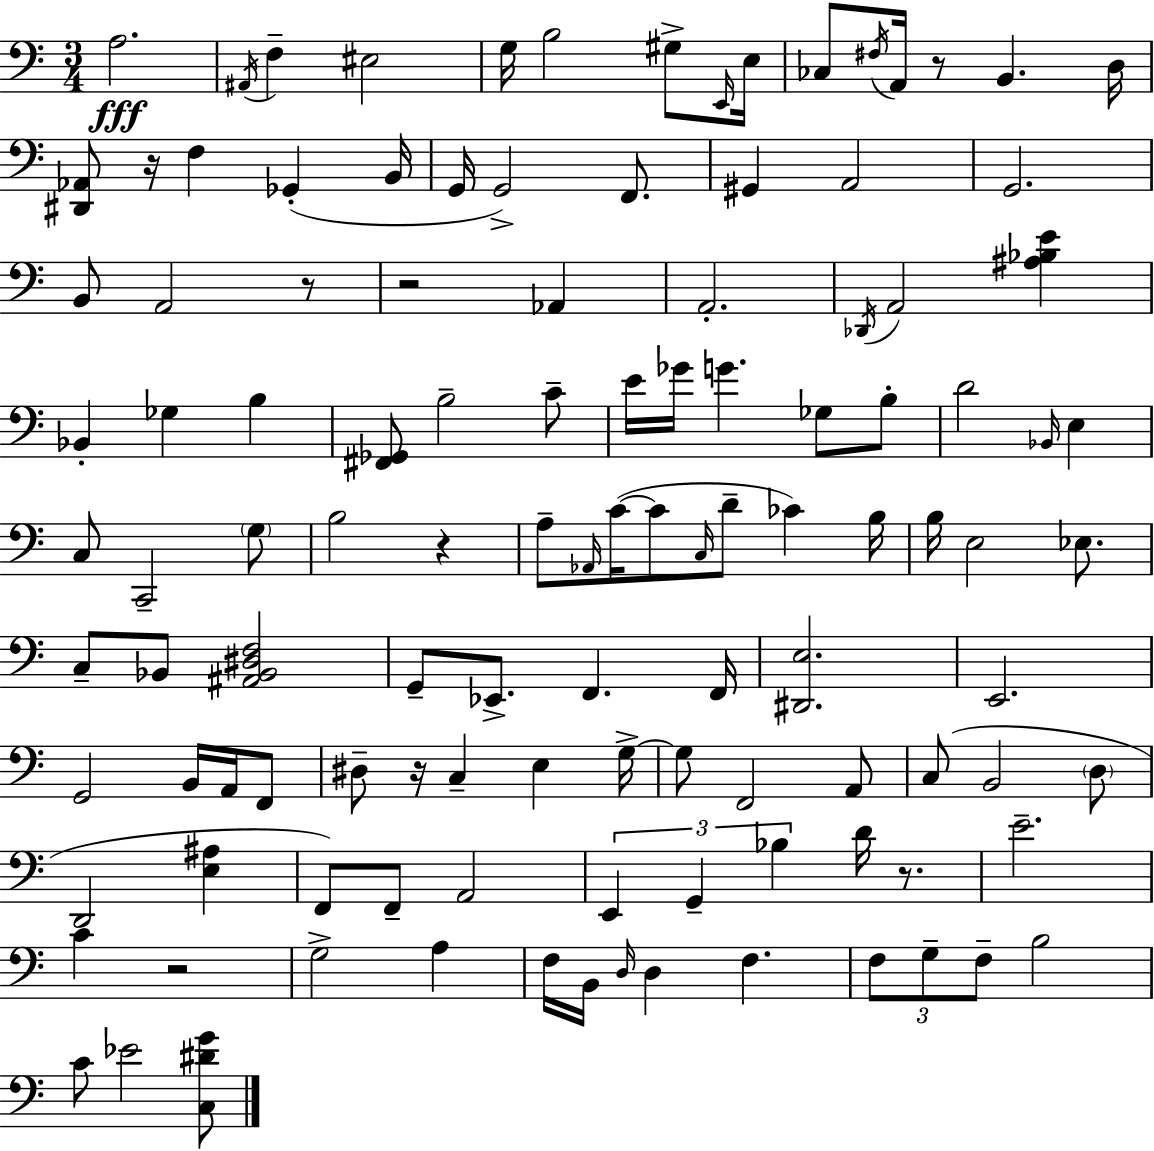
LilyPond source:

{
  \clef bass
  \numericTimeSignature
  \time 3/4
  \key c \major
  a2.\fff | \acciaccatura { ais,16 } f4-- eis2 | g16 b2 gis8-> \grace { e,16 } e16 | ces8 \acciaccatura { fis16 } a,16 r8 b,4. d16 | \break <dis, aes,>8 r16 f4 ges,4-.( b,16 | g,16 g,2->) f,8. | gis,4 a,2 | g,2. | \break b,8 a,2 r8 | r2 aes,4 | a,2.-. | \acciaccatura { des,16 } a,2 <ais bes e'>4 | \break bes,4-. ges4 b4 | <fis, ges,>8 b2-- c'8-- | e'16 ges'16 g'4. ges8 b8-. | d'2 \grace { bes,16 } e4 | \break c8 c,2-- \parenthesize g8 | b2 r4 | a8-- \grace { aes,16 } c'16~( c'8 \grace { c16 } d'8-- ces'4) b16 | b16 e2 ees8. | \break c8-- bes,8 <ais, bes, dis f>2 | g,8-- ees,8.-> f,4. f,16 | <dis, e>2. | e,2. | \break g,2 b,16 a,16 f,8 | dis8-- r16 c4-- e4 g16->~ | g8 f,2 a,8 | c8( b,2 \parenthesize d8 | \break d,2 <e ais>4 | f,8) f,8-- a,2 | \tuplet 3/2 { e,4 g,4-- bes4 } d'16 r8. | e'2.-- | \break c'4 r2 | g2-> a4 | f16 b,16 \grace { d16 } d4 f4. | \tuplet 3/2 { f8 g8-- f8-- } b2 | \break c'8 ees'2 <c dis' g'>8 | \bar "|."
}